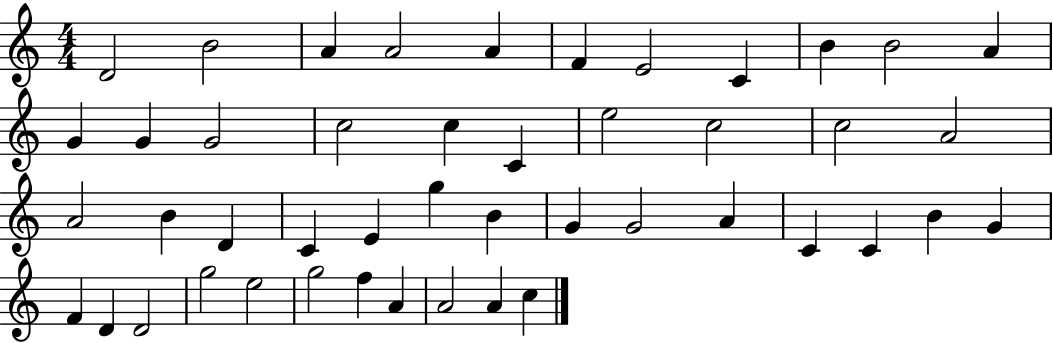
{
  \clef treble
  \numericTimeSignature
  \time 4/4
  \key c \major
  d'2 b'2 | a'4 a'2 a'4 | f'4 e'2 c'4 | b'4 b'2 a'4 | \break g'4 g'4 g'2 | c''2 c''4 c'4 | e''2 c''2 | c''2 a'2 | \break a'2 b'4 d'4 | c'4 e'4 g''4 b'4 | g'4 g'2 a'4 | c'4 c'4 b'4 g'4 | \break f'4 d'4 d'2 | g''2 e''2 | g''2 f''4 a'4 | a'2 a'4 c''4 | \break \bar "|."
}